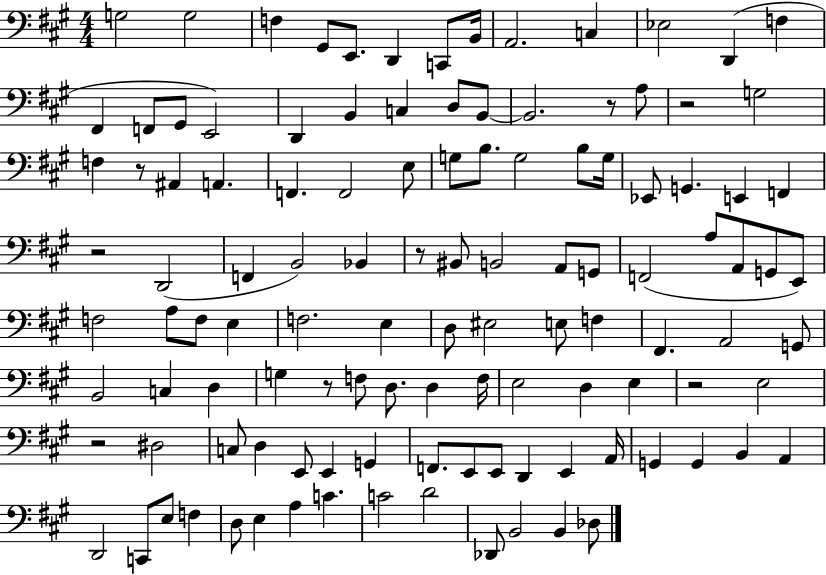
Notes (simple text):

G3/h G3/h F3/q G#2/e E2/e. D2/q C2/e B2/s A2/h. C3/q Eb3/h D2/q F3/q F#2/q F2/e G#2/e E2/h D2/q B2/q C3/q D3/e B2/e B2/h. R/e A3/e R/h G3/h F3/q R/e A#2/q A2/q. F2/q. F2/h E3/e G3/e B3/e. G3/h B3/e G3/s Eb2/e G2/q. E2/q F2/q R/h D2/h F2/q B2/h Bb2/q R/e B#2/e B2/h A2/e G2/e F2/h A3/e A2/e G2/e E2/e F3/h A3/e F3/e E3/q F3/h. E3/q D3/e E#3/h E3/e F3/q F#2/q. A2/h G2/e B2/h C3/q D3/q G3/q R/e F3/e D3/e. D3/q F3/s E3/h D3/q E3/q R/h E3/h R/h D#3/h C3/e D3/q E2/e E2/q G2/q F2/e. E2/e E2/e D2/q E2/q A2/s G2/q G2/q B2/q A2/q D2/h C2/e E3/e F3/q D3/e E3/q A3/q C4/q. C4/h D4/h Db2/e B2/h B2/q Db3/e